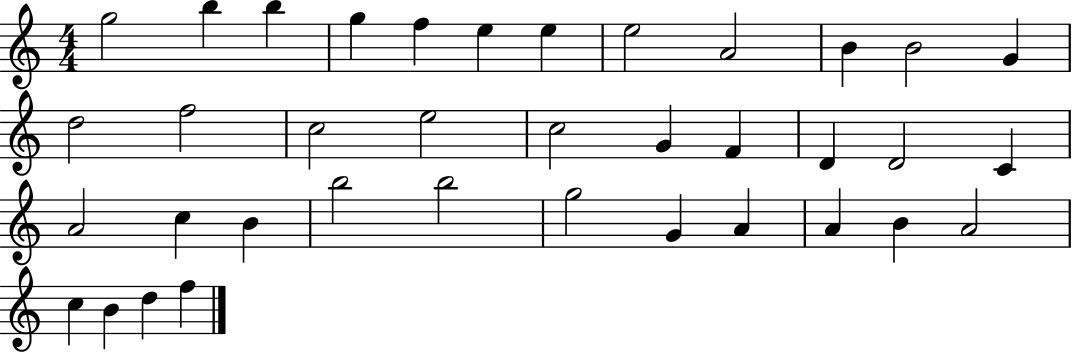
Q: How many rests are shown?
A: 0